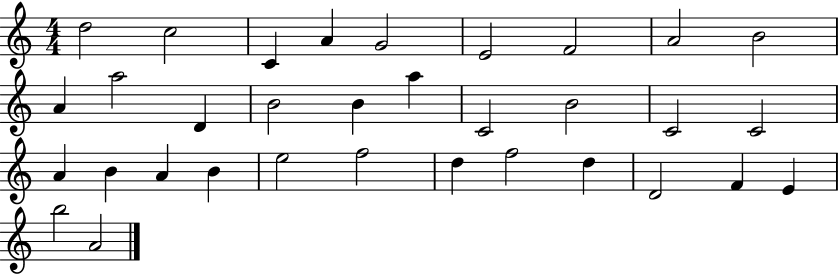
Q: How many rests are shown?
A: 0